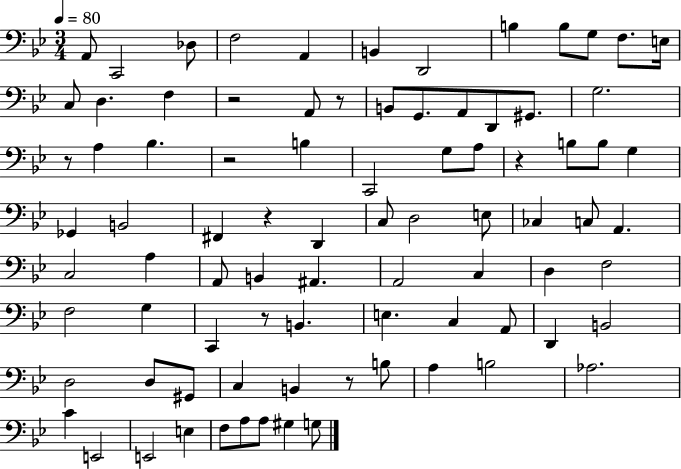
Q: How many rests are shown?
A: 8